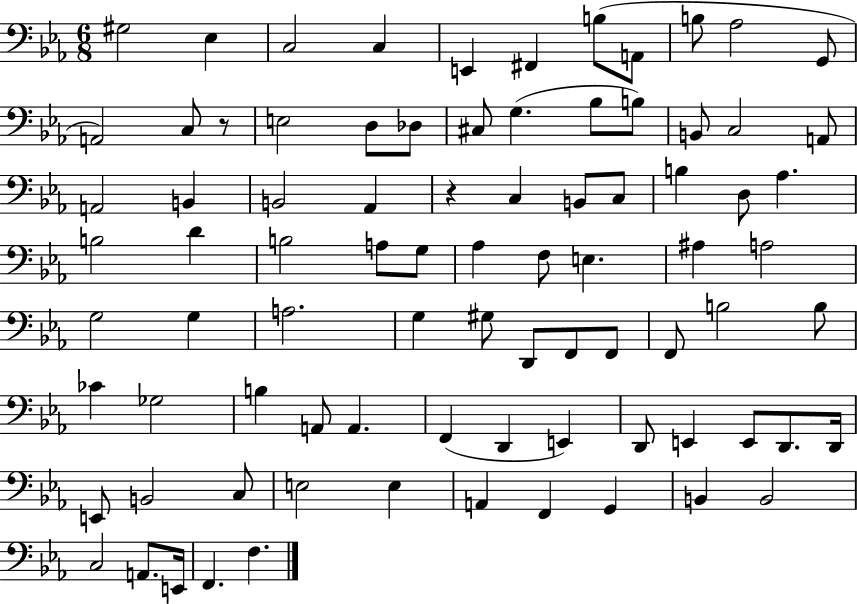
X:1
T:
M:6/8
L:1/8
K:Eb clef=bass
^G,4 E,2 | C,4 C,2 | =E,,2 ^F,,2 (=B, =A,, | =B, A,4 G,, |
=A,,4) C, z | =E,4 D, _D, | ^C, (G,3 B, =B,) | =B,, C,4 =A,, |
=A,,4 =B,,2 | =B,,4 A,,2 | z2 C,2 =B,, C, | =B,2 D, A,3 |
=B,4 D2 | =B,4 =A, G, | A,2 F, =E,3 | ^A,2 =A,4 |
G,4 G,2 | =A,6 | G,2 ^G, D,, F,, F,, | F,, =B,4 =B, |
_C2 _G,4 | =B,2 =A,, =A,,3 | (F,,2 D,,2 =E,,2) | D,, =E,,2 =E,, D,,3/2 D,,/2 |
=E,, =B,,4 C, | =E,4 =E,2 | =A,,2 F,,2 G,,2 | =B,,2 =B,,4 |
C,4 =A,,3/2 =E,,/2 | F,,3 F,3 |]